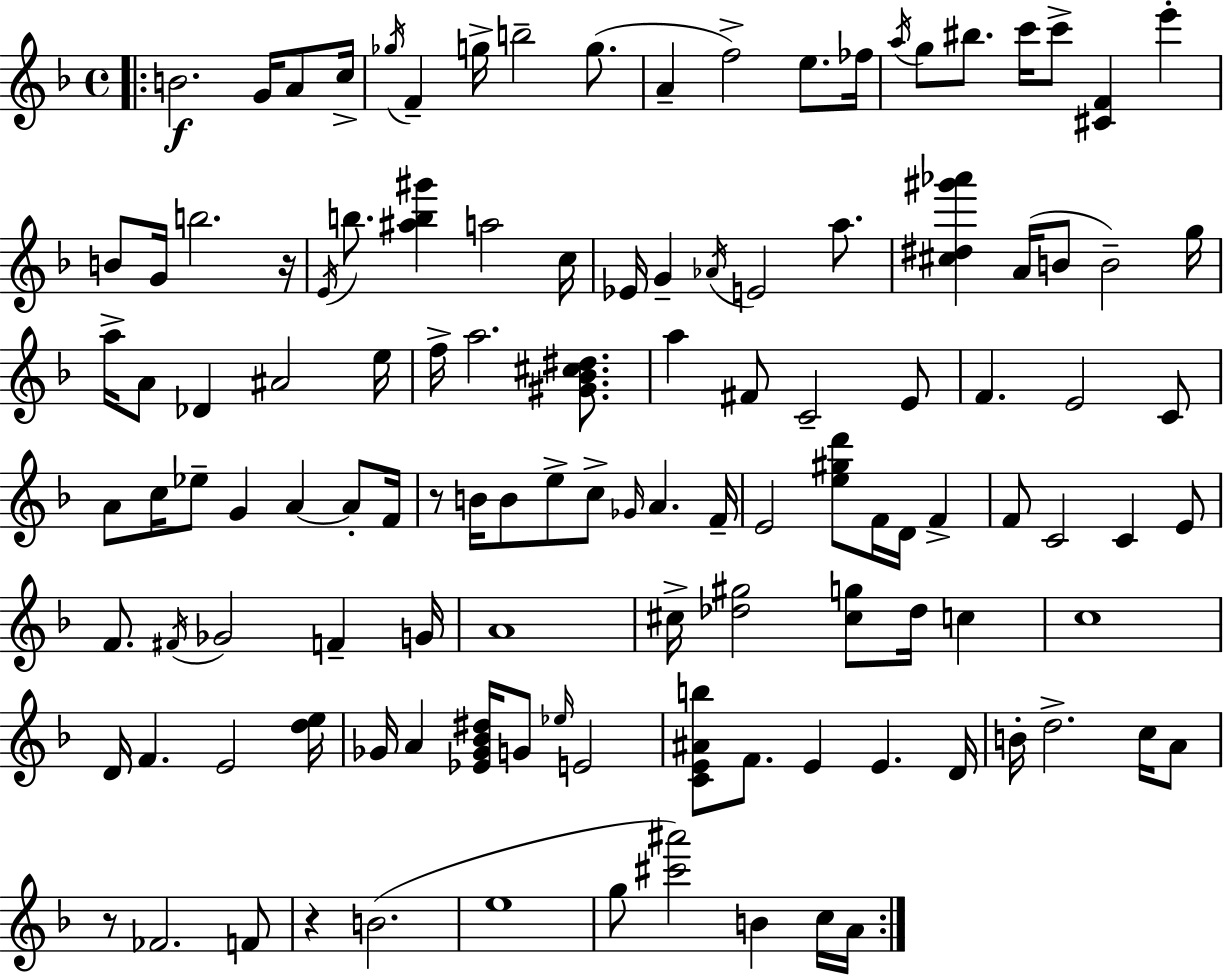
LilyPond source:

{
  \clef treble
  \time 4/4
  \defaultTimeSignature
  \key f \major
  \repeat volta 2 { \bar ".|:" b'2.\f g'16 a'8 c''16-> | \acciaccatura { ges''16 } f'4-- g''16-> b''2-- g''8.( | a'4-- f''2->) e''8. fes''16 | \acciaccatura { a''16 } g''8 bis''8. c'''16 c'''8-> <cis' f'>4 e'''4-. | \break b'8 g'16 b''2. r16 | \acciaccatura { e'16 } b''8. <ais'' b'' gis'''>4 a''2 c''16 | ees'16 g'4-- \acciaccatura { aes'16 } e'2 a''8. | <cis'' dis'' gis''' aes'''>4 a'16( b'8 b'2--) g''16 | \break a''16-> a'8 des'4 ais'2 e''16 | f''16-> a''2. <gis' bes' cis'' dis''>8. | a''4 fis'8 c'2-- e'8 | f'4. e'2 c'8 | \break a'8 c''16 ees''8-- g'4 a'4~ a'8-. f'16 | r8 b'16 b'8 e''8-> c''8-> \grace { ges'16 } a'4. f'16-- | e'2 <e'' gis'' d'''>8 f'16 d'16 f'4-> | f'8 c'2 c'4 e'8 | \break f'8. \acciaccatura { fis'16 } ges'2 f'4-- g'16 | a'1 | cis''16-> <des'' gis''>2 <cis'' g''>8 des''16 c''4 | c''1 | \break d'16 f'4. e'2 <d'' e''>16 | ges'16 a'4 <ees' ges' bes' dis''>16 g'8 \grace { ees''16 } e'2 | <c' e' ais' b''>8 f'8. e'4 e'4. d'16 | b'16-. d''2.-> c''16 a'8 | \break r8 fes'2. f'8 | r4 b'2.( | e''1 | g''8 <cis''' ais'''>2) b'4 c''16 a'16 | \break }
}